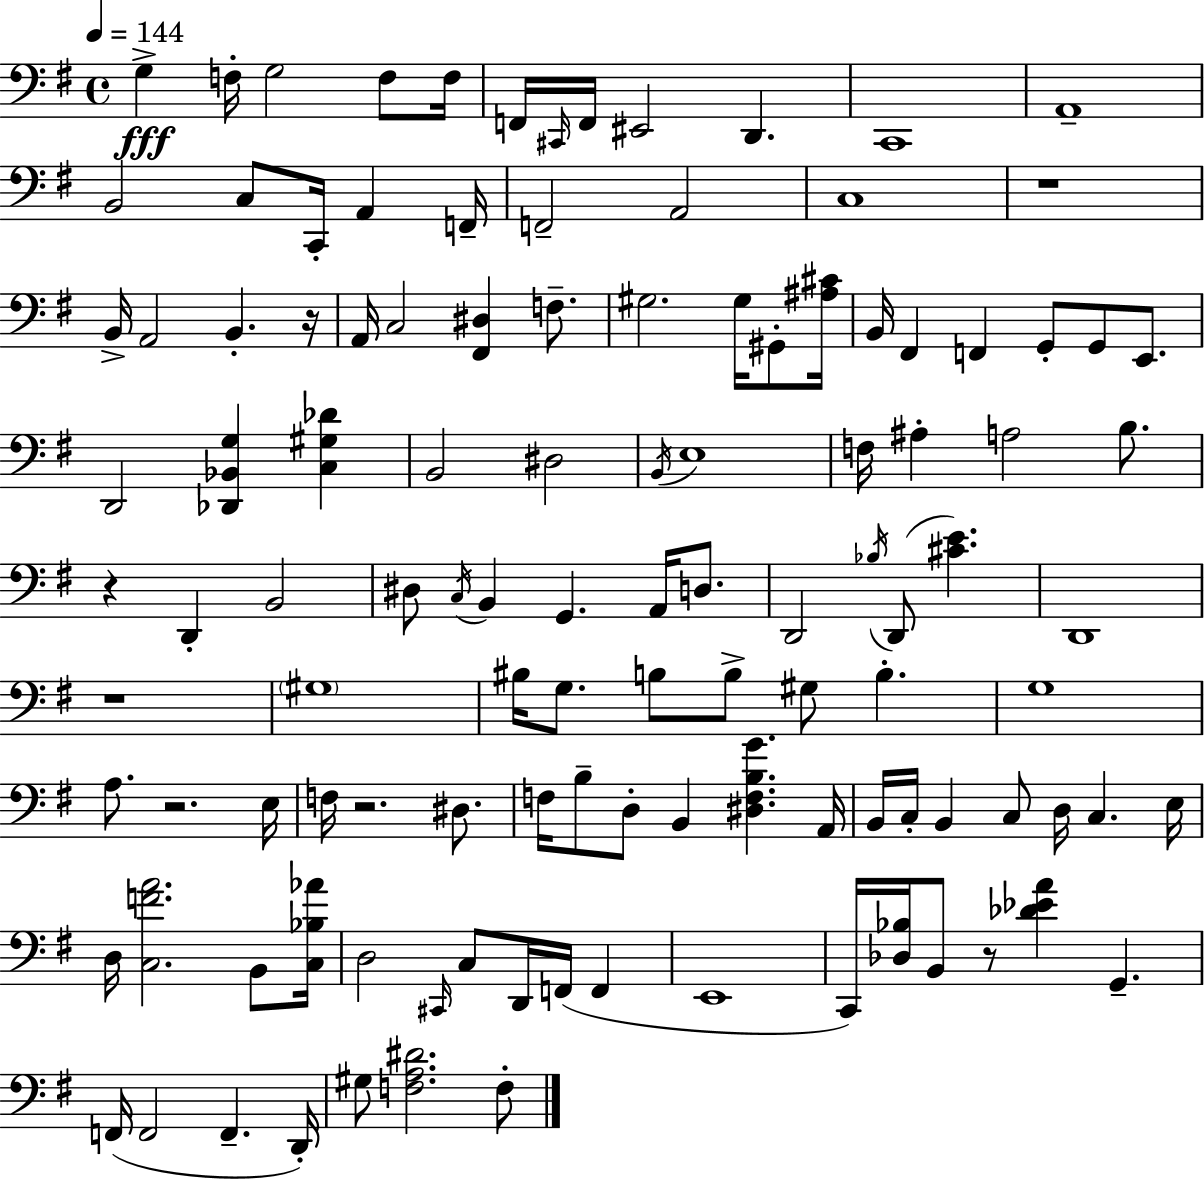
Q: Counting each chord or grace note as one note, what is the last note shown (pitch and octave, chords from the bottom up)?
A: F3